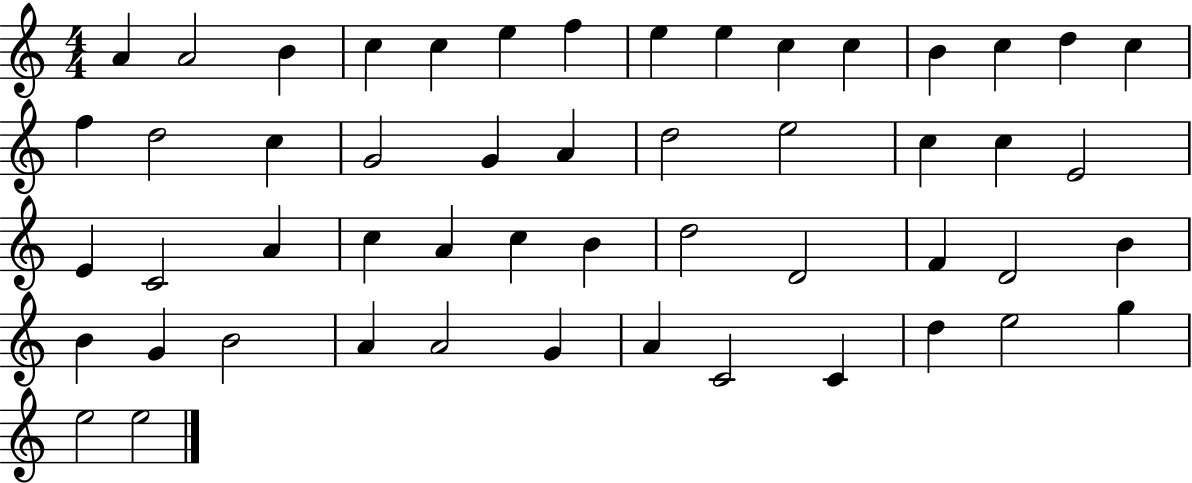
{
  \clef treble
  \numericTimeSignature
  \time 4/4
  \key c \major
  a'4 a'2 b'4 | c''4 c''4 e''4 f''4 | e''4 e''4 c''4 c''4 | b'4 c''4 d''4 c''4 | \break f''4 d''2 c''4 | g'2 g'4 a'4 | d''2 e''2 | c''4 c''4 e'2 | \break e'4 c'2 a'4 | c''4 a'4 c''4 b'4 | d''2 d'2 | f'4 d'2 b'4 | \break b'4 g'4 b'2 | a'4 a'2 g'4 | a'4 c'2 c'4 | d''4 e''2 g''4 | \break e''2 e''2 | \bar "|."
}